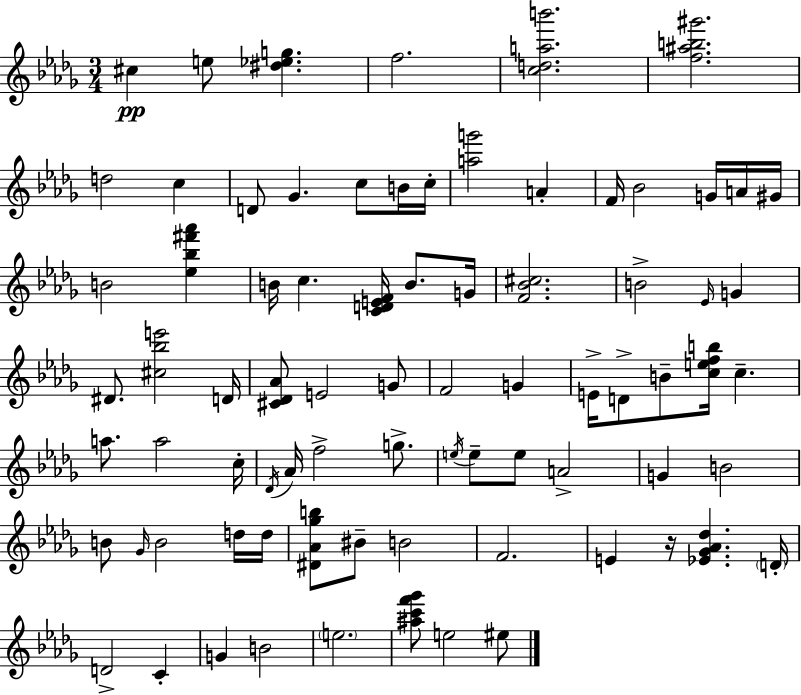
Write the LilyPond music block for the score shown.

{
  \clef treble
  \numericTimeSignature
  \time 3/4
  \key bes \minor
  cis''4\pp e''8 <dis'' ees'' g''>4. | f''2. | <c'' d'' a'' b'''>2. | <f'' ais'' b'' gis'''>2. | \break d''2 c''4 | d'8 ges'4. c''8 b'16 c''16-. | <a'' g'''>2 a'4-. | f'16 bes'2 g'16 a'16 gis'16 | \break b'2 <ees'' bes'' fis''' aes'''>4 | b'16 c''4. <c' d' e' f'>16 b'8. g'16 | <f' bes' cis''>2. | b'2-> \grace { ees'16 } g'4 | \break dis'8. <cis'' bes'' e'''>2 d'16 | <cis' des' aes'>8 e'2 g'8 | f'2 g'4 | e'16-> d'8-> b'8-- <c'' e'' f'' b''>16 c''4.-- | \break a''8. a''2 c''16-. | \acciaccatura { des'16 } aes'16 f''2-> g''8.-> | \acciaccatura { e''16 } e''8-- e''8 a'2-> | g'4 b'2 | \break b'8 \grace { ges'16 } b'2 d''16 d''16 | <dis' aes' ges'' b''>8 bis'8-- b'2 | f'2. | e'4 r16 <ees' ges' aes' des''>4. \parenthesize d'16-. | \break d'2-> c'4-. | g'4 b'2 | \parenthesize e''2. | <ais'' c''' f''' ges'''>8 e''2 eis''8 | \break \bar "|."
}